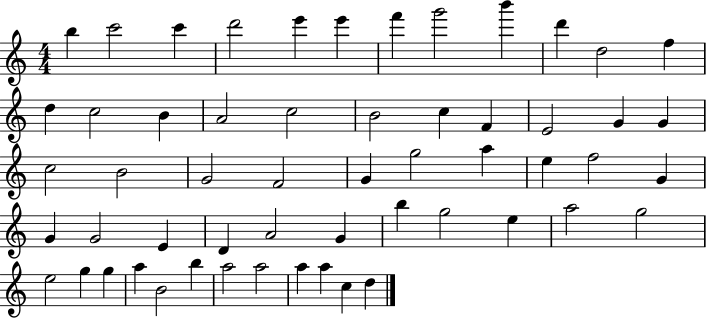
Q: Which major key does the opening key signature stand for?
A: C major